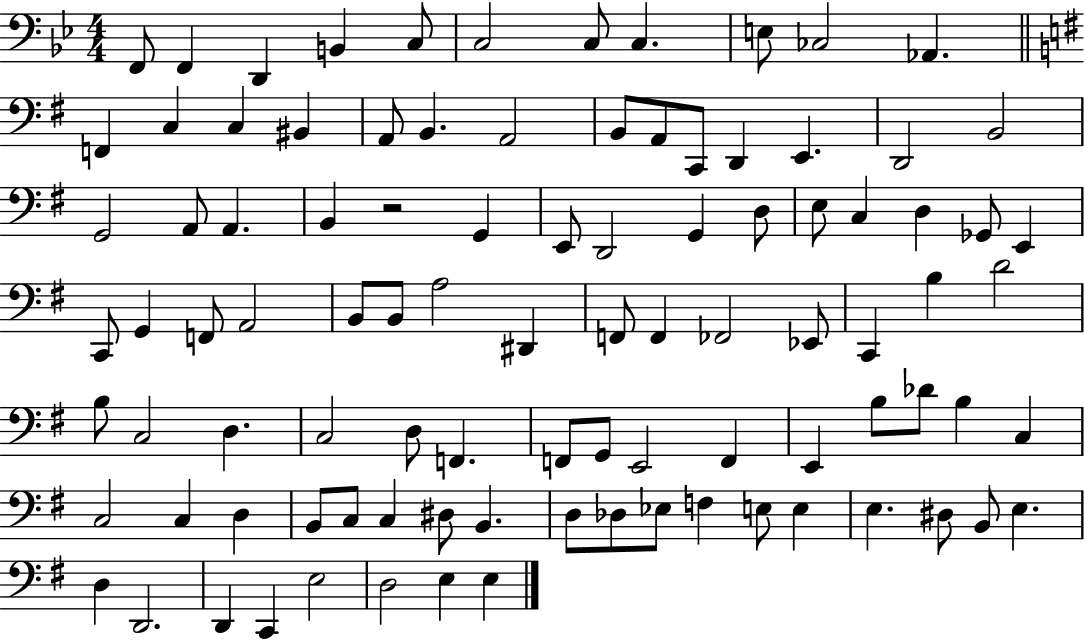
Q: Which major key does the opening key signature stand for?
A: Bb major